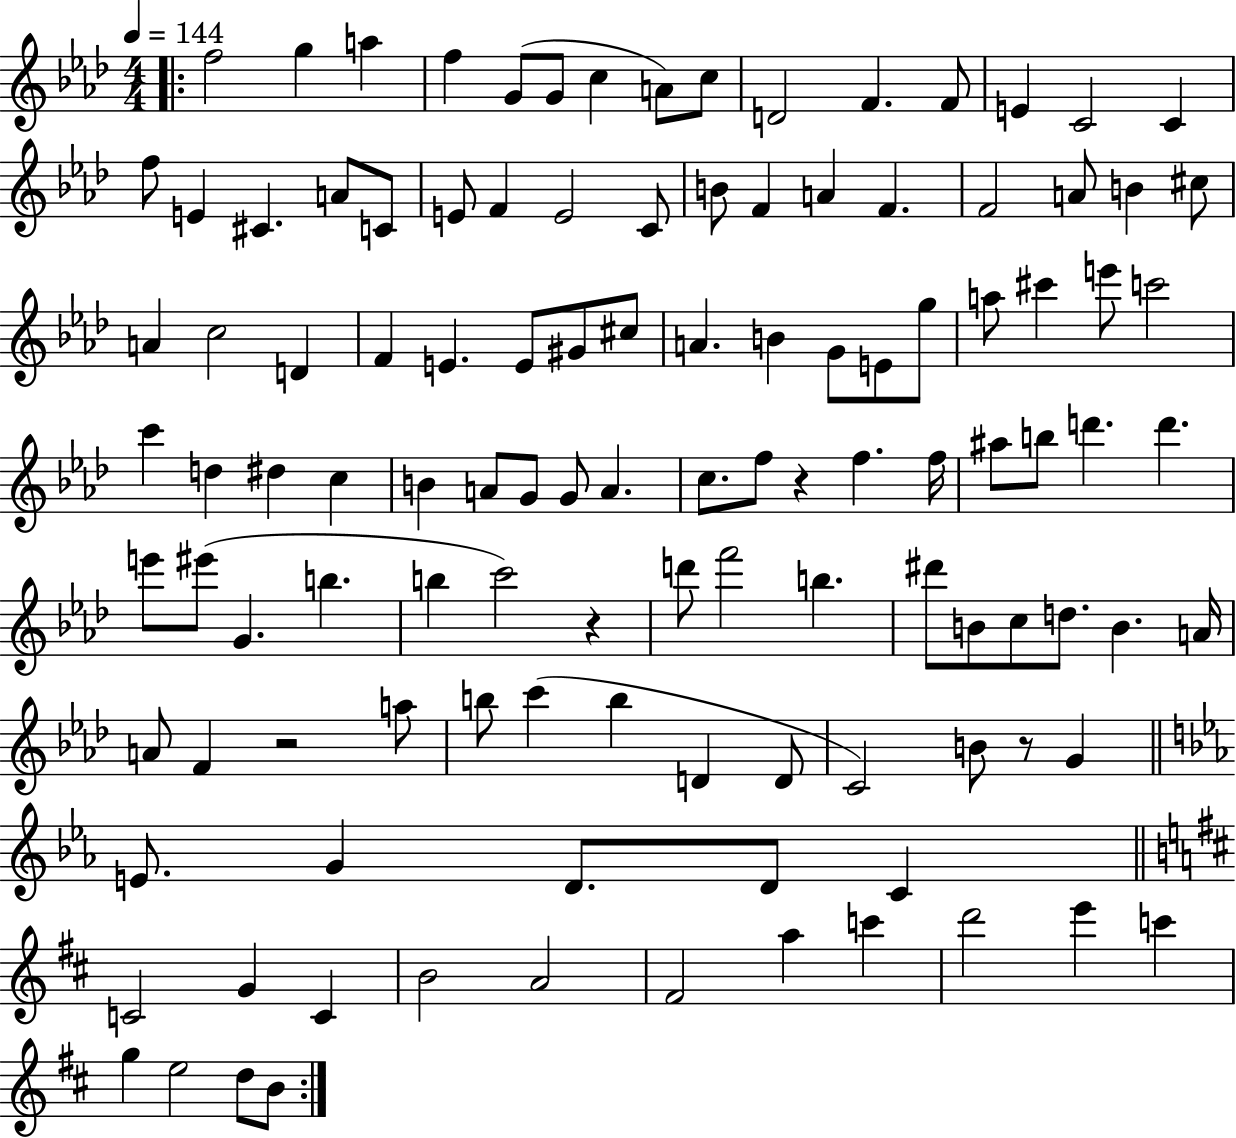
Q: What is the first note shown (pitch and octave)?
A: F5